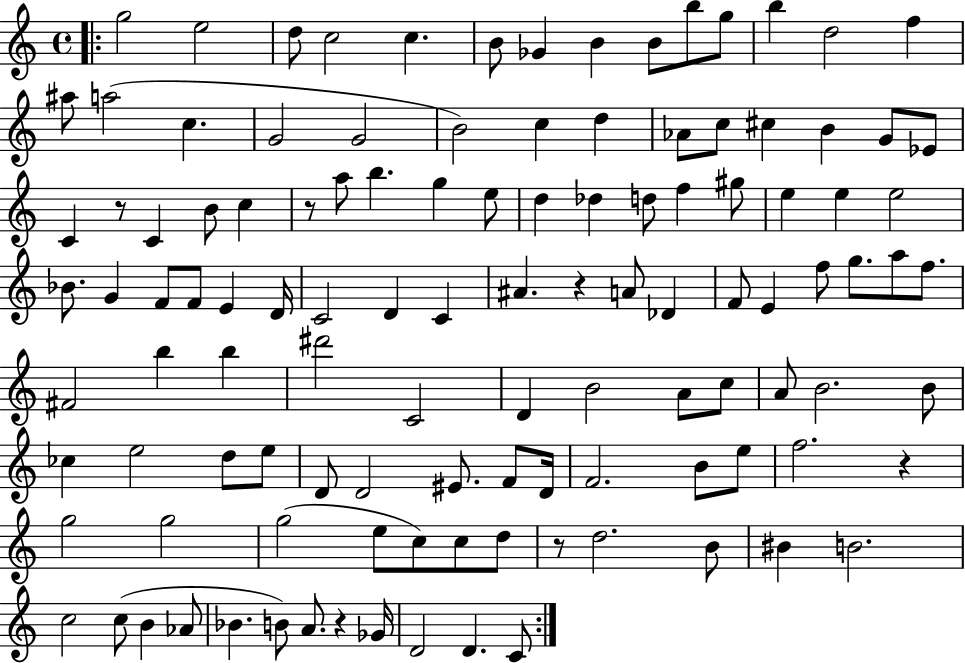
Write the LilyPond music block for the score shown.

{
  \clef treble
  \time 4/4
  \defaultTimeSignature
  \key c \major
  \repeat volta 2 { \bar ".|:" g''2 e''2 | d''8 c''2 c''4. | b'8 ges'4 b'4 b'8 b''8 g''8 | b''4 d''2 f''4 | \break ais''8 a''2( c''4. | g'2 g'2 | b'2) c''4 d''4 | aes'8 c''8 cis''4 b'4 g'8 ees'8 | \break c'4 r8 c'4 b'8 c''4 | r8 a''8 b''4. g''4 e''8 | d''4 des''4 d''8 f''4 gis''8 | e''4 e''4 e''2 | \break bes'8. g'4 f'8 f'8 e'4 d'16 | c'2 d'4 c'4 | ais'4. r4 a'8 des'4 | f'8 e'4 f''8 g''8. a''8 f''8. | \break fis'2 b''4 b''4 | dis'''2 c'2 | d'4 b'2 a'8 c''8 | a'8 b'2. b'8 | \break ces''4 e''2 d''8 e''8 | d'8 d'2 eis'8. f'8 d'16 | f'2. b'8 e''8 | f''2. r4 | \break g''2 g''2 | g''2( e''8 c''8) c''8 d''8 | r8 d''2. b'8 | bis'4 b'2. | \break c''2 c''8( b'4 aes'8 | bes'4. b'8) a'8. r4 ges'16 | d'2 d'4. c'8 | }
}